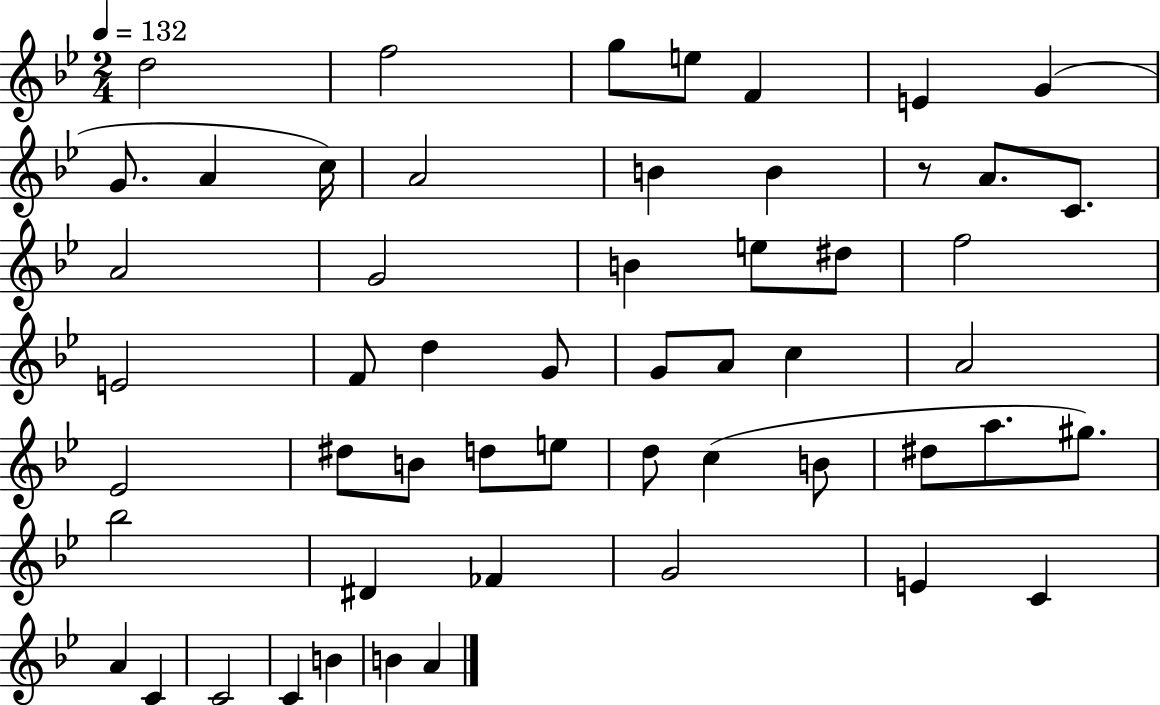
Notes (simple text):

D5/h F5/h G5/e E5/e F4/q E4/q G4/q G4/e. A4/q C5/s A4/h B4/q B4/q R/e A4/e. C4/e. A4/h G4/h B4/q E5/e D#5/e F5/h E4/h F4/e D5/q G4/e G4/e A4/e C5/q A4/h Eb4/h D#5/e B4/e D5/e E5/e D5/e C5/q B4/e D#5/e A5/e. G#5/e. Bb5/h D#4/q Fb4/q G4/h E4/q C4/q A4/q C4/q C4/h C4/q B4/q B4/q A4/q